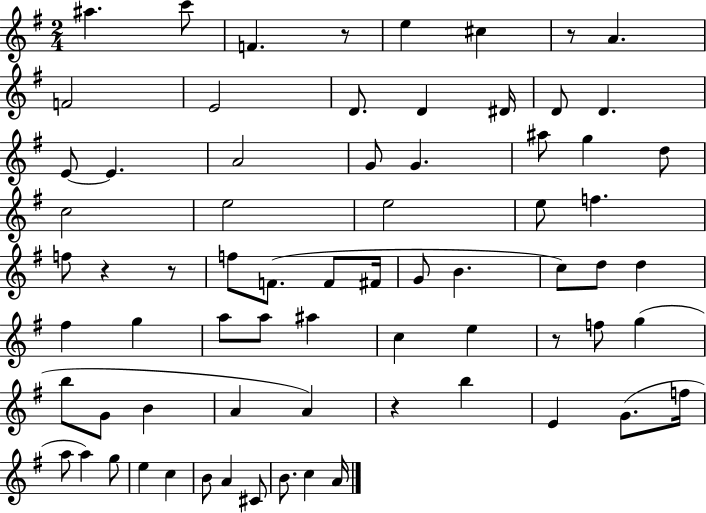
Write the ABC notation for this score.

X:1
T:
M:2/4
L:1/8
K:G
^a3 c' | =F3 z | e2 ^c2 | z A3 |
=F4 | E4 | D3/2 D2 ^D/2 | D D3 |
E- E3 | A4 | G G3 | ^a g2 d |
c4 | e4 | e4 | e =f3 |
=f z2 z | =f (=F3/2 =F ^F/2 | G B3 | c) d d2 |
f2 g2 | a a ^a2 | c2 e2 | z =f (g2 |
b G B2 | A2 A2) | z2 b2 | E2 (G3/2 =f/2 |
a a2) g | e2 c2 | B A2 ^C | B3/2 c2 A/2 |]